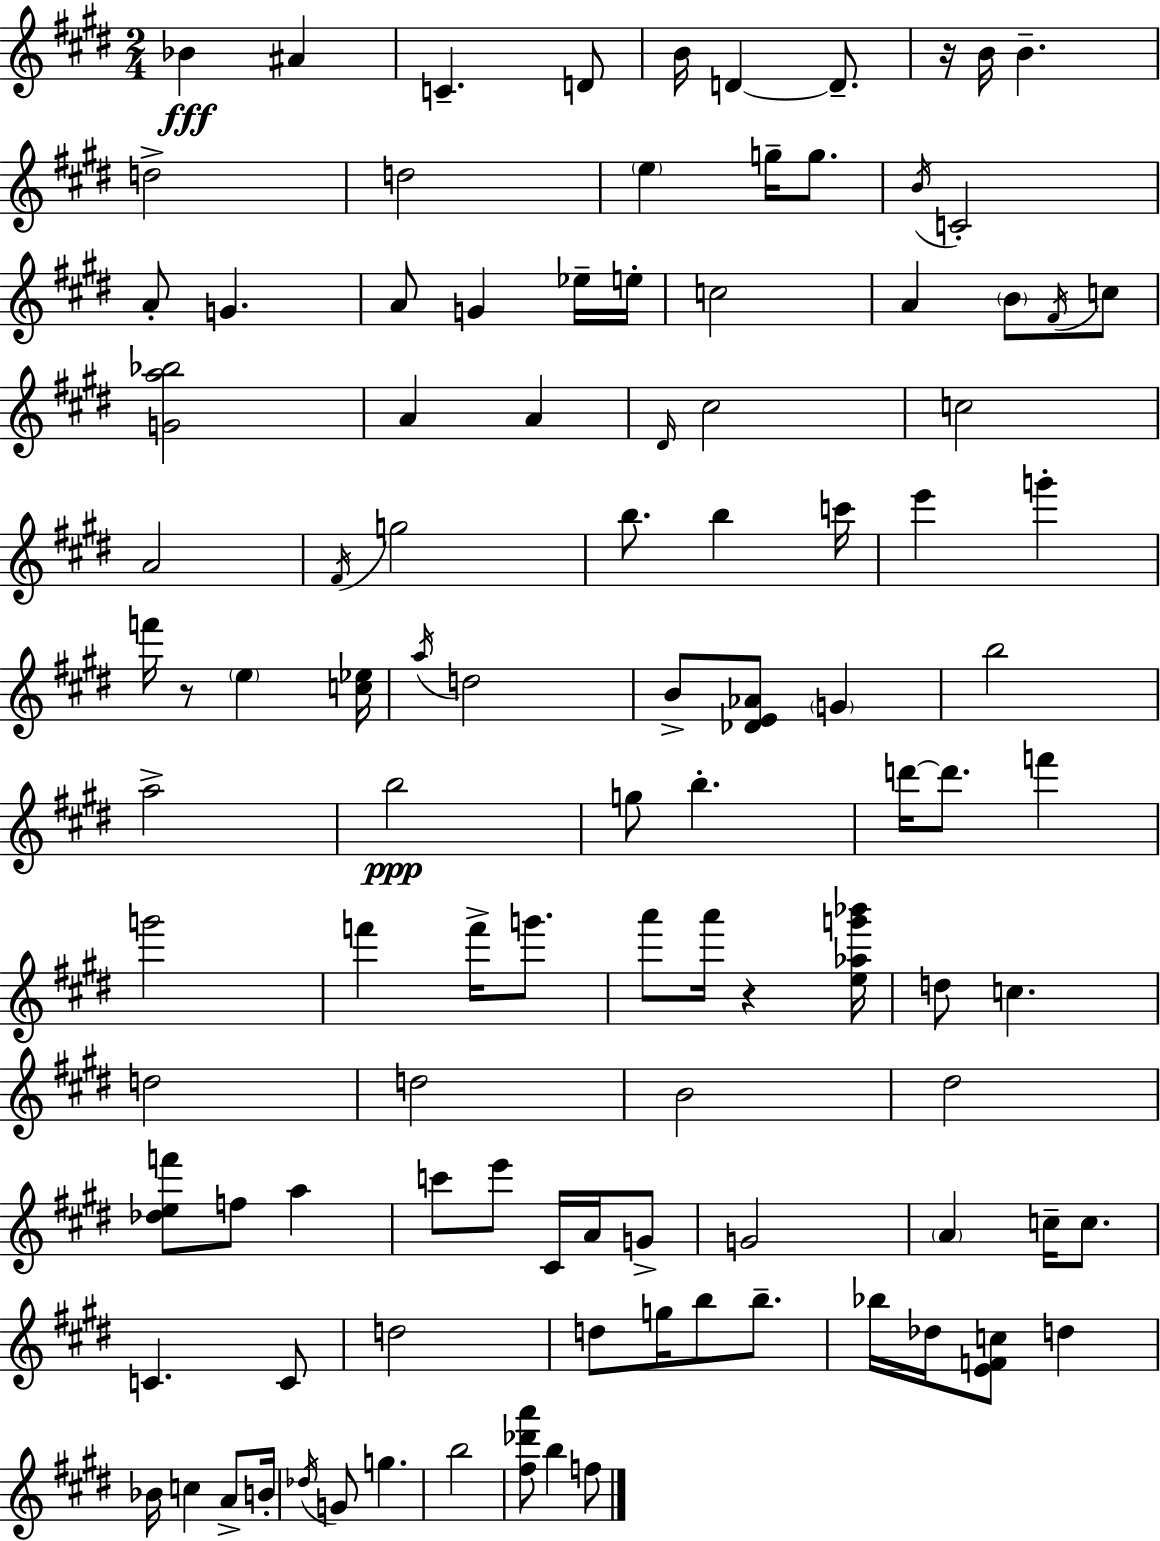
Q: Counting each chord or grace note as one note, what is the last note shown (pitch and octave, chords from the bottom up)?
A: F5